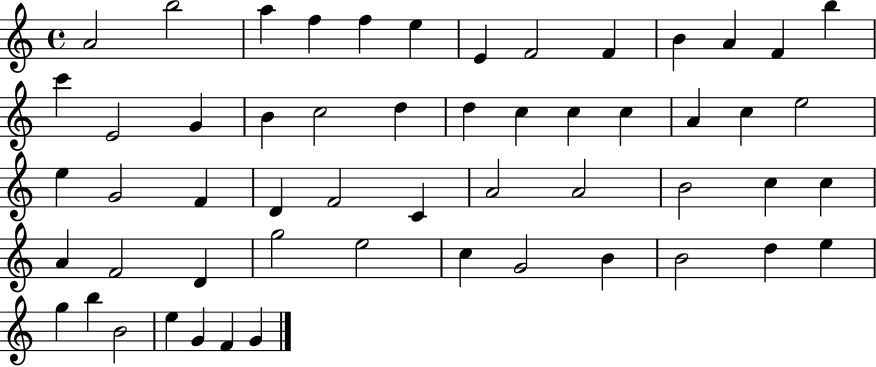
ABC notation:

X:1
T:
M:C
L:1/8
K:C
A4 b4 | a2 f2 f2 e2 | E2 F4 F2 | B2 A2 F2 b2 |
c'2 E4 G2 | B2 c4 d2 | d2 c2 c2 c2 | A2 c2 e4 |
e2 G4 F2 | D2 F4 C2 | A4 A4 | B4 c2 c2 |
A2 F4 D2 | g4 e4 | c2 G4 B2 | B4 d2 e2 |
g2 b2 B4 | e2 G2 F2 G2 |]